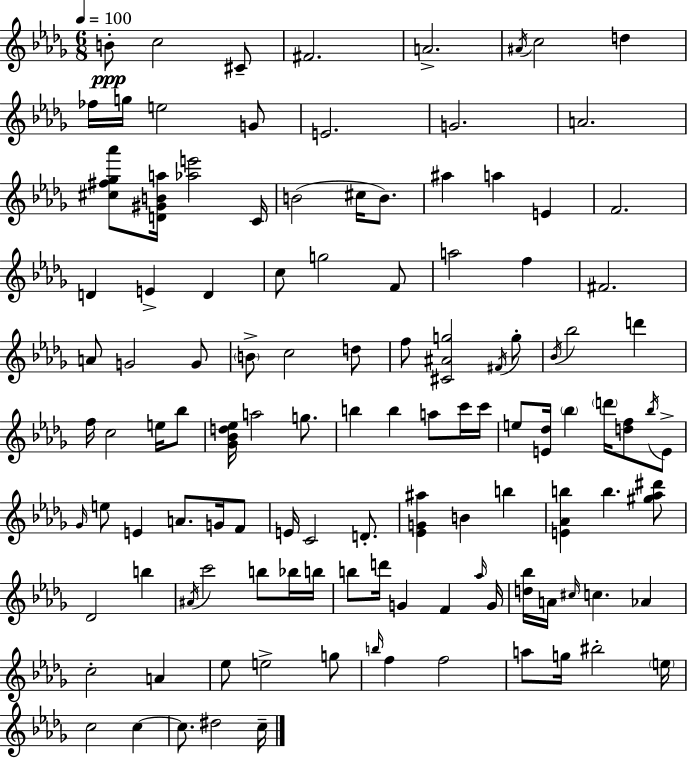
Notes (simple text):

B4/e C5/h C#4/e F#4/h. A4/h. {A#4/s} C5/h D5/q Fb5/s G5/s E5/h G4/e E4/h. G4/h. A4/h. [C#5,F#5,Gb5,Ab6]/e [D4,G#4,B4,A5]/s [Ab5,E6]/h C4/s B4/h C#5/s B4/e. A#5/q A5/q E4/q F4/h. D4/q E4/q D4/q C5/e G5/h F4/e A5/h F5/q F#4/h. A4/e G4/h G4/e B4/e C5/h D5/e F5/e [C#4,A#4,G5]/h {F#4/s} G5/e {Bb4/s} Bb5/h D6/q F5/s C5/h E5/s Bb5/e [Gb4,Bb4,D5,Eb5]/s A5/h G5/e. B5/q B5/q A5/e C6/s C6/s E5/e [E4,Db5]/s Bb5/q D6/s [D5,F5]/e {Bb5/s} E4/e {Gb4/s} E5/e E4/q A4/e. G4/s F4/e E4/s C4/h D4/e. [Eb4,G4,A#5]/q B4/q B5/q [E4,Ab4,B5]/q B5/q. [G#5,Ab5,D#6]/e Db4/h B5/q {A#4/s} C6/h B5/e Bb5/s B5/s B5/e D6/s G4/q F4/q {Ab5/s} G4/s [D5,Bb5]/s A4/s {C#5/s} C5/q. Ab4/q C5/h A4/q Eb5/e E5/h G5/e {B5/s} F5/q F5/h A5/e G5/s B#5/h E5/s C5/h C5/q C5/e. D#5/h C5/s